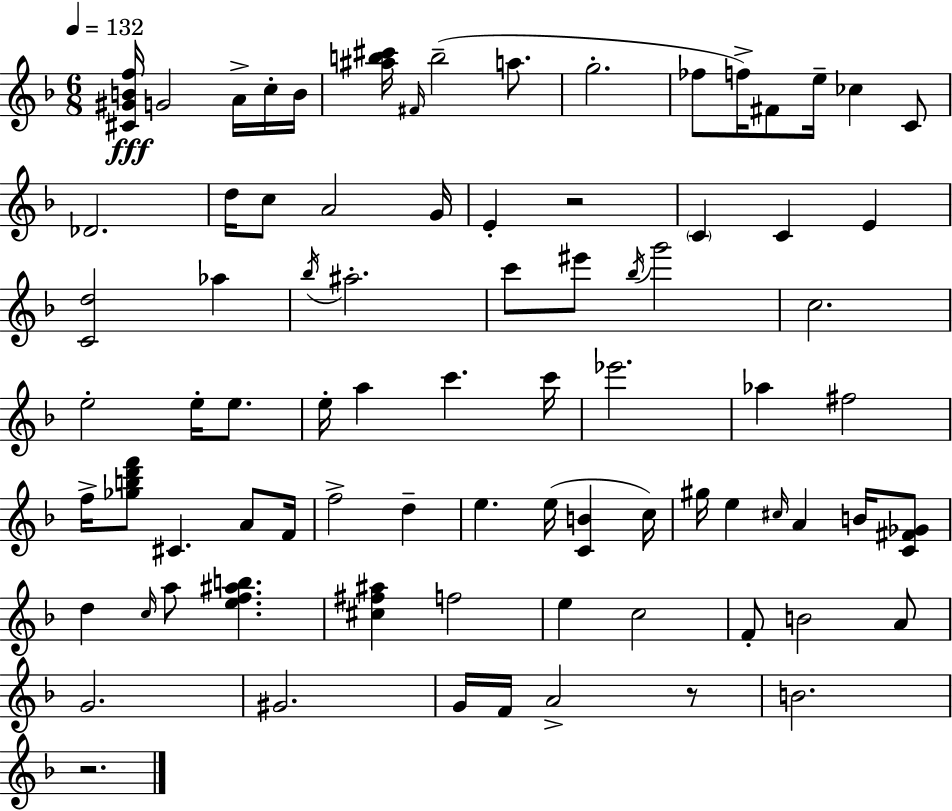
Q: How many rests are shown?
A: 3